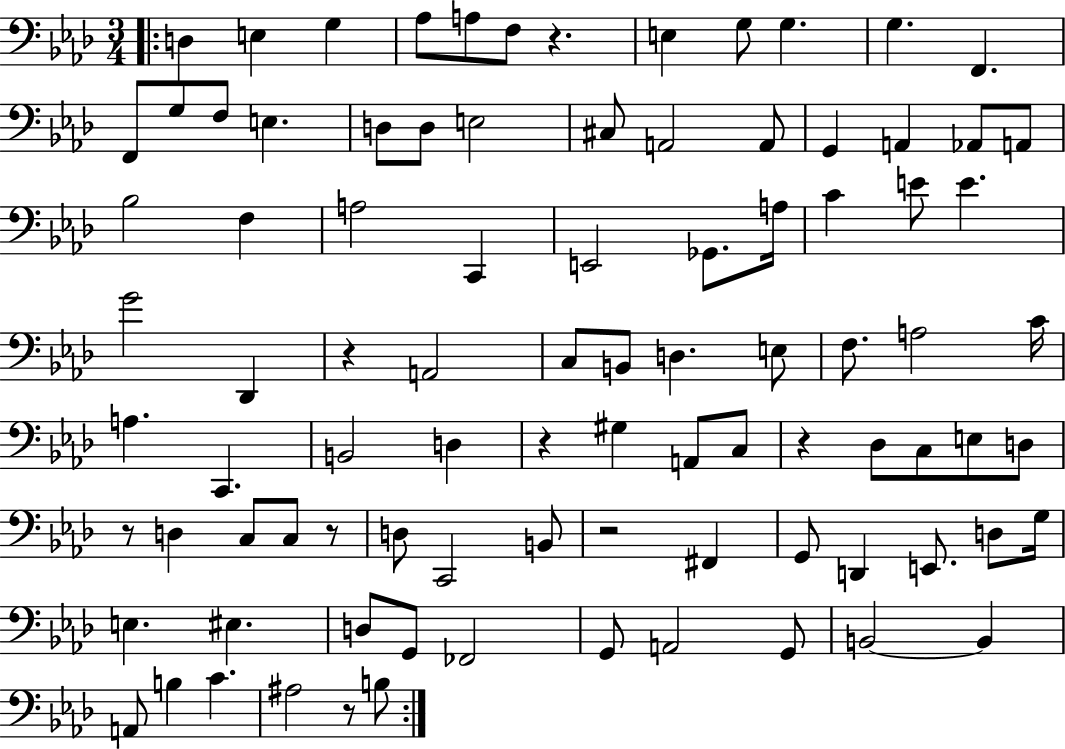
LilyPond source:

{
  \clef bass
  \numericTimeSignature
  \time 3/4
  \key aes \major
  \repeat volta 2 { \bar ".|:" d4 e4 g4 | aes8 a8 f8 r4. | e4 g8 g4. | g4. f,4. | \break f,8 g8 f8 e4. | d8 d8 e2 | cis8 a,2 a,8 | g,4 a,4 aes,8 a,8 | \break bes2 f4 | a2 c,4 | e,2 ges,8. a16 | c'4 e'8 e'4. | \break g'2 des,4 | r4 a,2 | c8 b,8 d4. e8 | f8. a2 c'16 | \break a4. c,4. | b,2 d4 | r4 gis4 a,8 c8 | r4 des8 c8 e8 d8 | \break r8 d4 c8 c8 r8 | d8 c,2 b,8 | r2 fis,4 | g,8 d,4 e,8. d8 g16 | \break e4. eis4. | d8 g,8 fes,2 | g,8 a,2 g,8 | b,2~ b,4 | \break a,8 b4 c'4. | ais2 r8 b8 | }
}